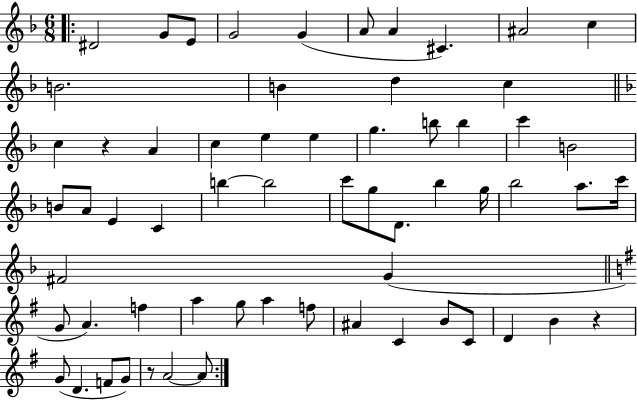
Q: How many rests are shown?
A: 3